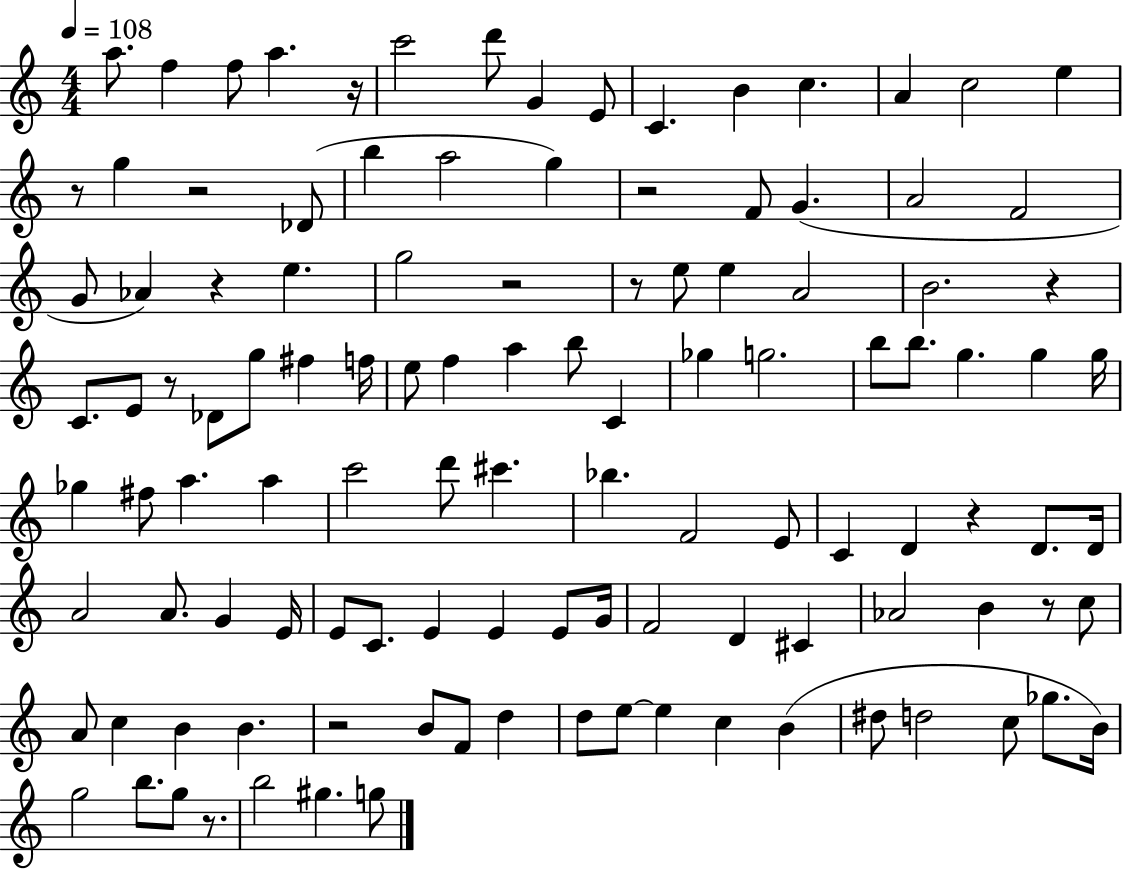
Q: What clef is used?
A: treble